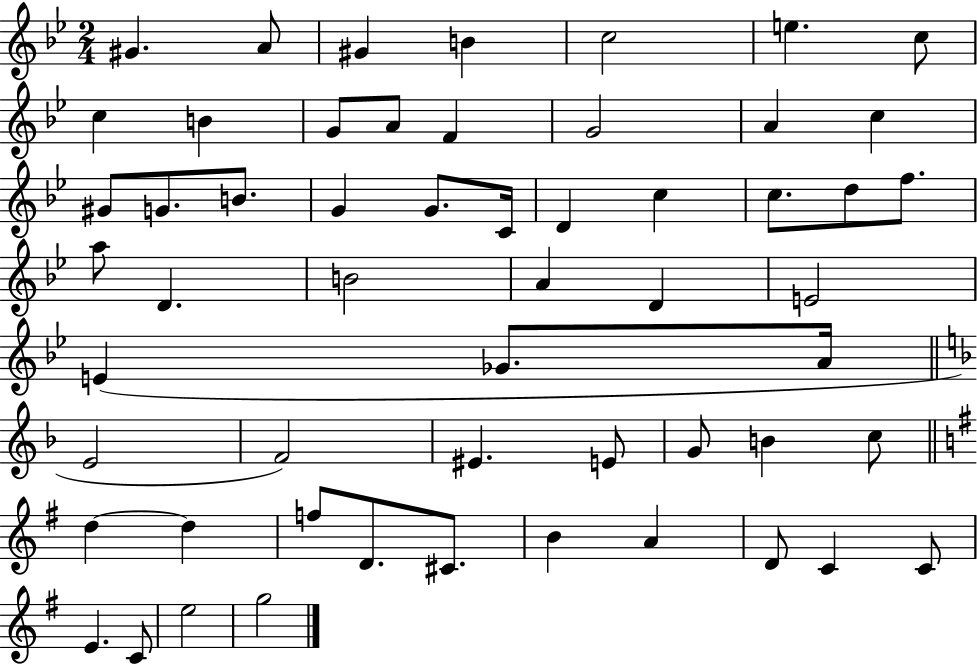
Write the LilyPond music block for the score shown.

{
  \clef treble
  \numericTimeSignature
  \time 2/4
  \key bes \major
  gis'4. a'8 | gis'4 b'4 | c''2 | e''4. c''8 | \break c''4 b'4 | g'8 a'8 f'4 | g'2 | a'4 c''4 | \break gis'8 g'8. b'8. | g'4 g'8. c'16 | d'4 c''4 | c''8. d''8 f''8. | \break a''8 d'4. | b'2 | a'4 d'4 | e'2 | \break e'4( ges'8. a'16 | \bar "||" \break \key f \major e'2 | f'2) | eis'4. e'8 | g'8 b'4 c''8 | \break \bar "||" \break \key g \major d''4~ d''4 | f''8 d'8. cis'8. | b'4 a'4 | d'8 c'4 c'8 | \break e'4. c'8 | e''2 | g''2 | \bar "|."
}